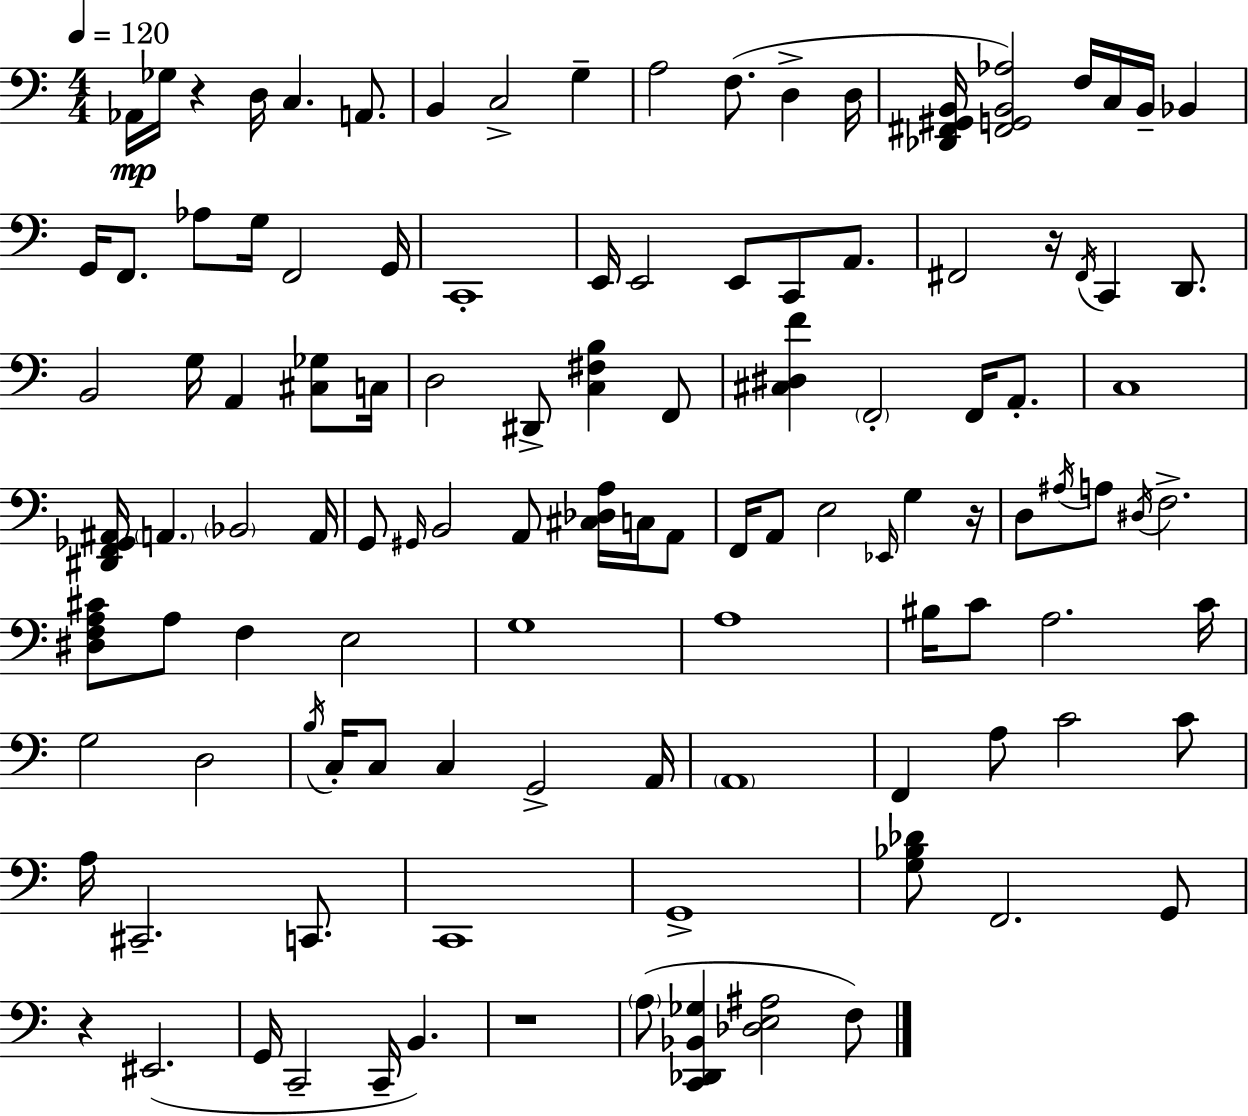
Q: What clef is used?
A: bass